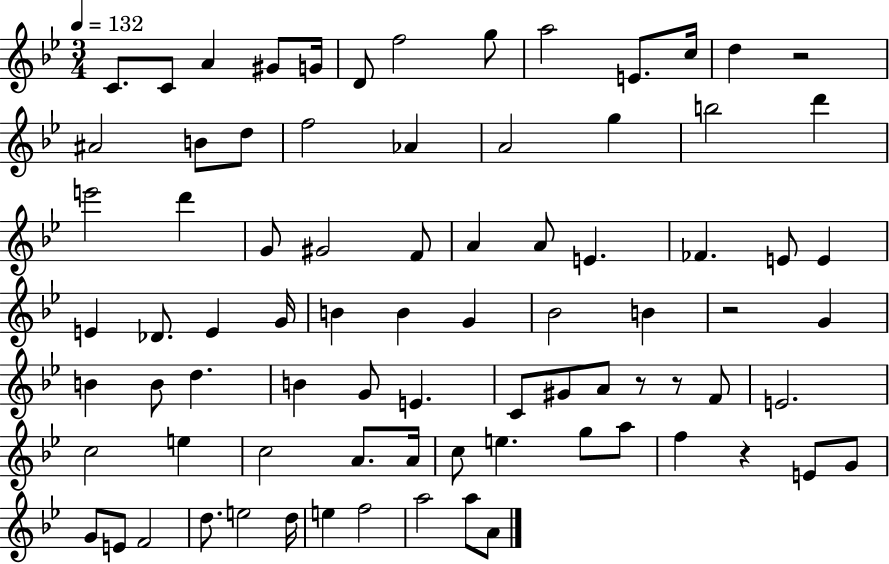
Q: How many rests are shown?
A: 5